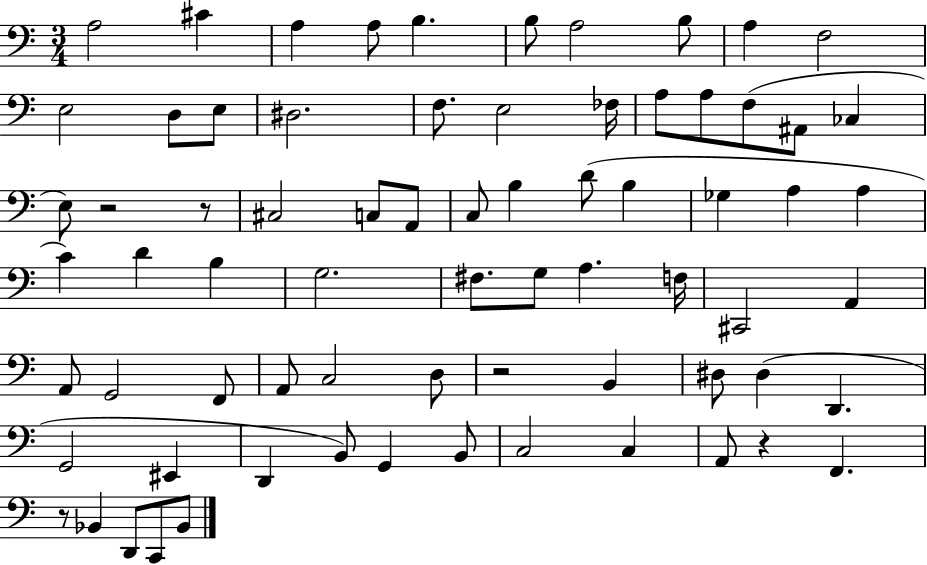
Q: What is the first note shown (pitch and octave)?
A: A3